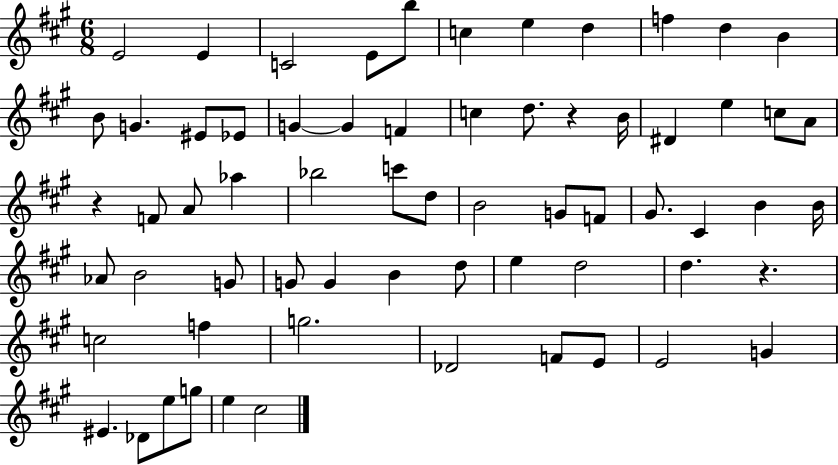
X:1
T:
M:6/8
L:1/8
K:A
E4 E2 | =C4 E b | =c2 e2 d2 | =f2 d2 B2 |
B =G3 ^E _E | =G2- =G2 =F2 | =c2 d3/2 z2 B/2 | ^D2 e2 =c A |
z2 =F A _a2 | _b4 =c' d | B4 =G =F | G3/2 C2 B2 B/2 |
_A B4 =G | =G =G2 B2 d | e2 d4 | d3 z3 |
=c4 =f2 | =g6 | _D4 =F E | E4 =G2 |
^E3 _D =e =g | e2 c4 |]